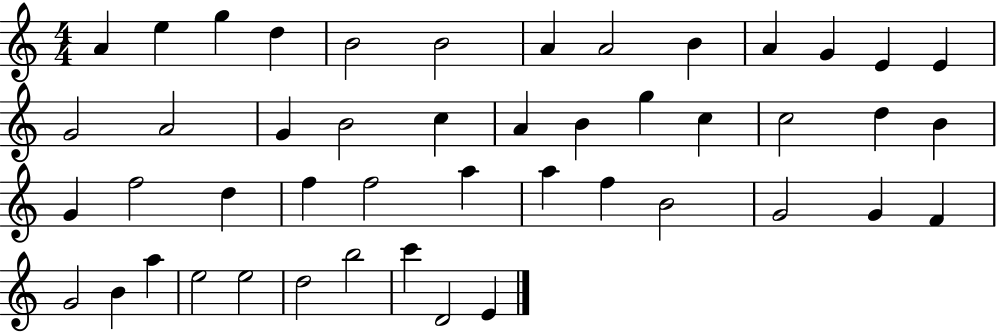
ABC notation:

X:1
T:
M:4/4
L:1/8
K:C
A2 e2 g2 d2 | B4 B4 | A2 A4 B2 | A2 G2 E2 E2 |
G4 A4 | G2 B4 c2 | A2 B2 g2 c2 | c4 d2 B2 |
G2 f4 d2 | f2 f4 a2 | a2 f2 B4 | G4 G2 F2 |
G4 B2 a2 | e4 e4 | d4 b4 | c'2 D4 E2 |]